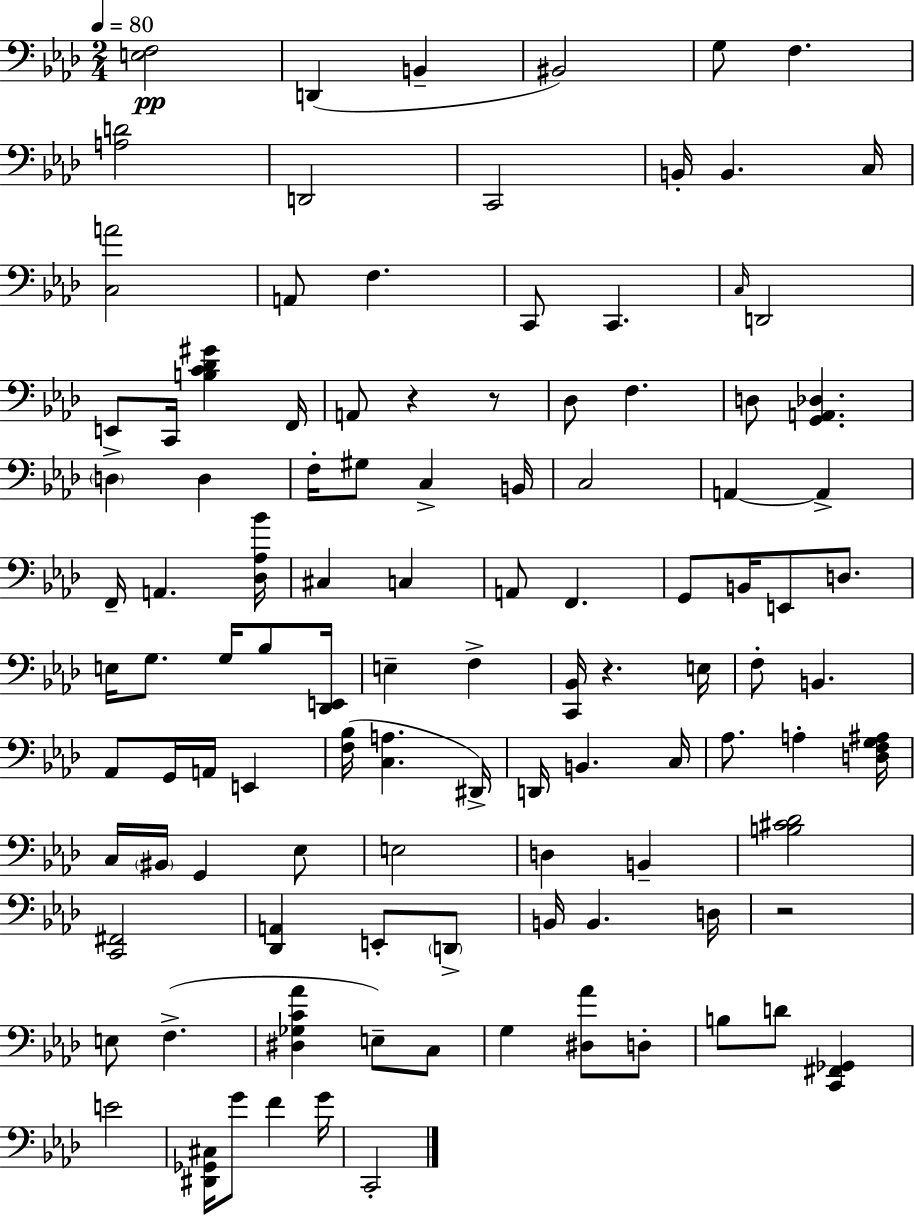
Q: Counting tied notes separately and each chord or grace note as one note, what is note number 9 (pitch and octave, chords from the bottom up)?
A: C2